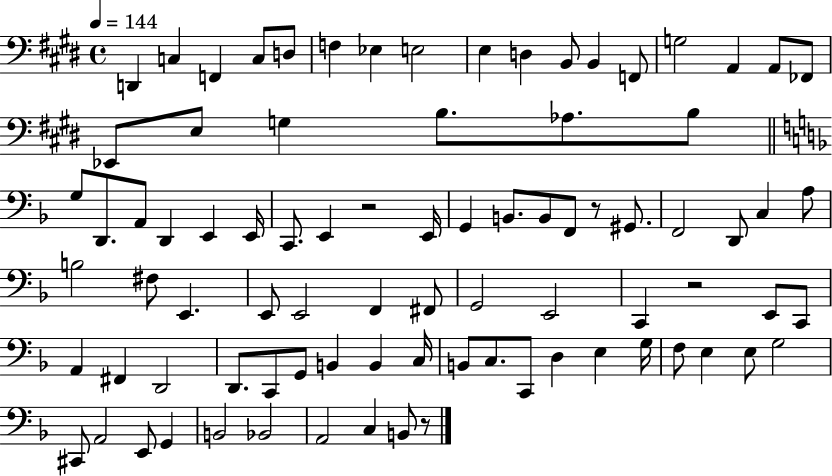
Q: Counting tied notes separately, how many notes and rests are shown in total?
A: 85